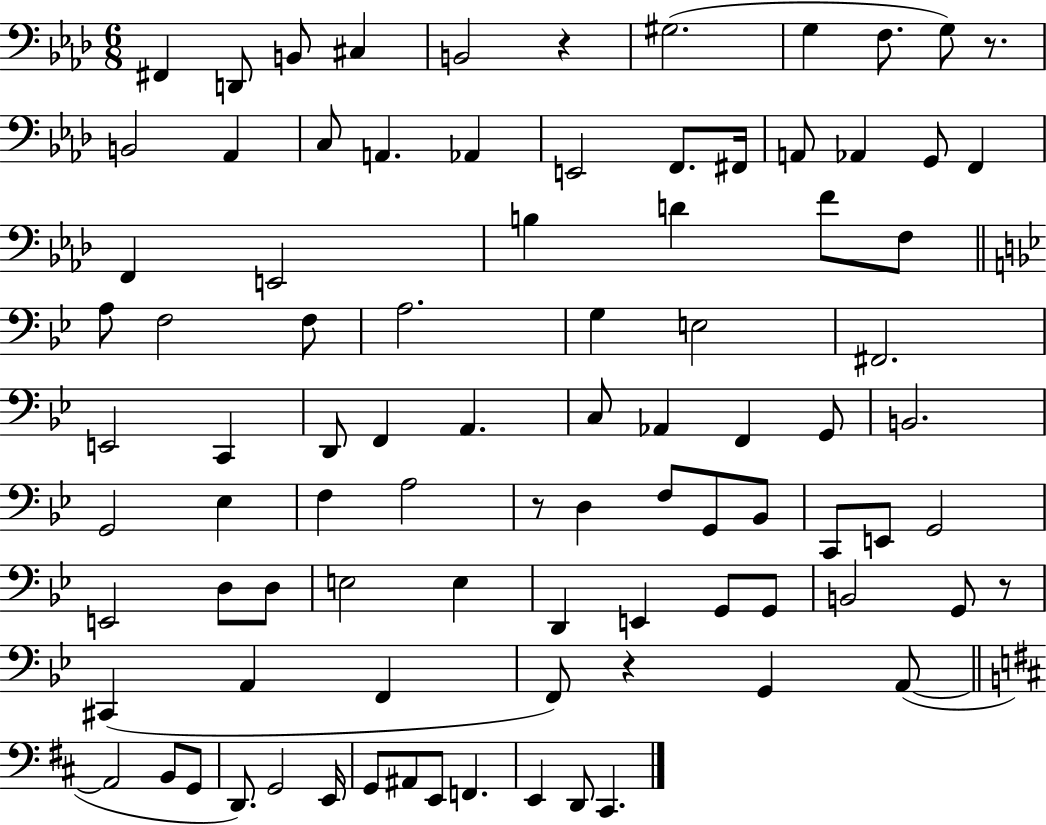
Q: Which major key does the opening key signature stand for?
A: Ab major